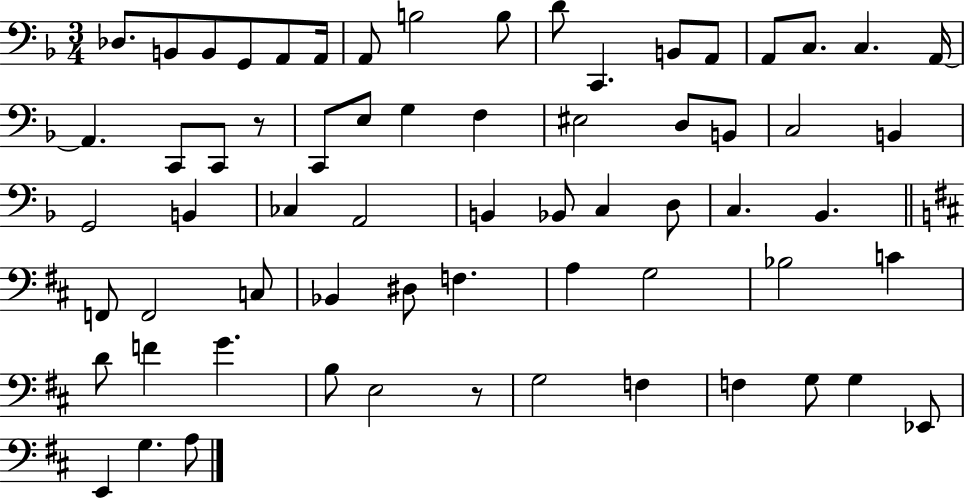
{
  \clef bass
  \numericTimeSignature
  \time 3/4
  \key f \major
  des8. b,8 b,8 g,8 a,8 a,16 | a,8 b2 b8 | d'8 c,4. b,8 a,8 | a,8 c8. c4. a,16~ | \break a,4. c,8 c,8 r8 | c,8 e8 g4 f4 | eis2 d8 b,8 | c2 b,4 | \break g,2 b,4 | ces4 a,2 | b,4 bes,8 c4 d8 | c4. bes,4. | \break \bar "||" \break \key b \minor f,8 f,2 c8 | bes,4 dis8 f4. | a4 g2 | bes2 c'4 | \break d'8 f'4 g'4. | b8 e2 r8 | g2 f4 | f4 g8 g4 ees,8 | \break e,4 g4. a8 | \bar "|."
}